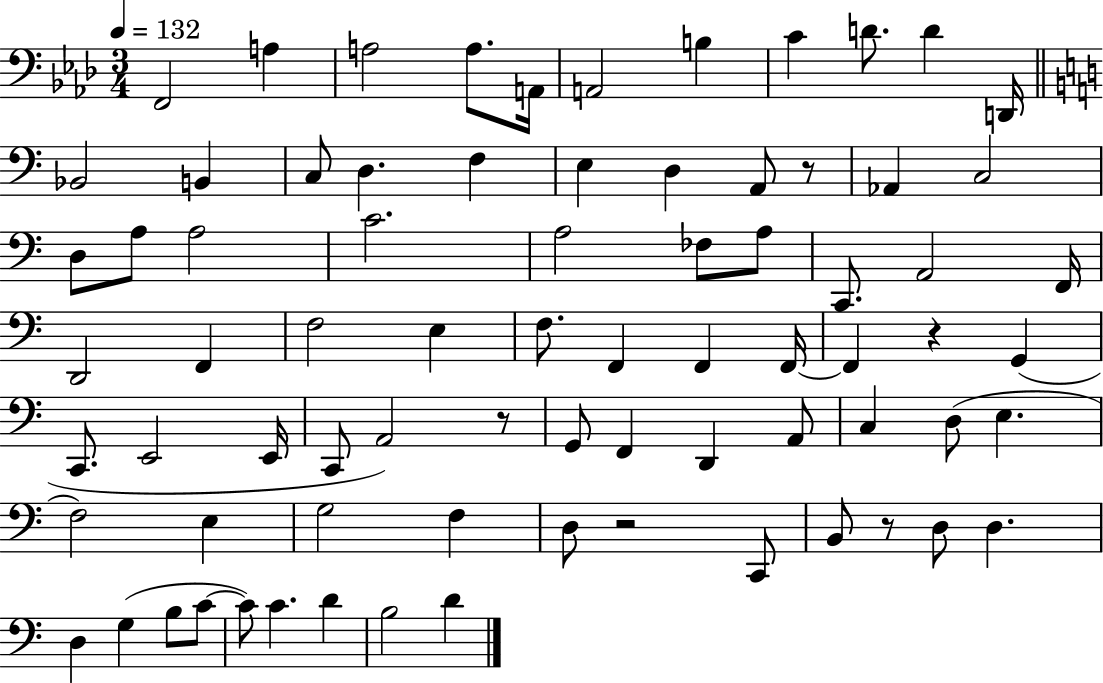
X:1
T:
M:3/4
L:1/8
Q:1/4=132
K:Ab clef=bass
F,,4 =A,2 | =A,4 =A,3/2 =A,,/2 | =A,,4 =B,2 | C2 =D3/2 =D2 =D,,/2 ||
K:Am clef=bass
_B,,4 =B,,2 | C, D,3 F,2 | E,2 D,2 A,, z | _A,,2 C,4 |
D, A, A,4 | C6 | A,4 _F, A, | C,,3/2 A,,4 F,,/2 |
D,,4 F,,2 | F,4 E,2 | F,3/2 F,,2 F,,2 F,,/2- | F,,2 z2 (G,,2 |
C,,3/2 E,,4 E,,/2 | C,, A,,4) z | G,, F,,2 D,,2 A,, | C,2 (D, E,3 |
F,4) E,2 | G,4 F,2 | D, z4 C,, | B,, z D, D,3 |
D,2 (G,2 B, C- | C) C3 D2 | B,4 D2 |]